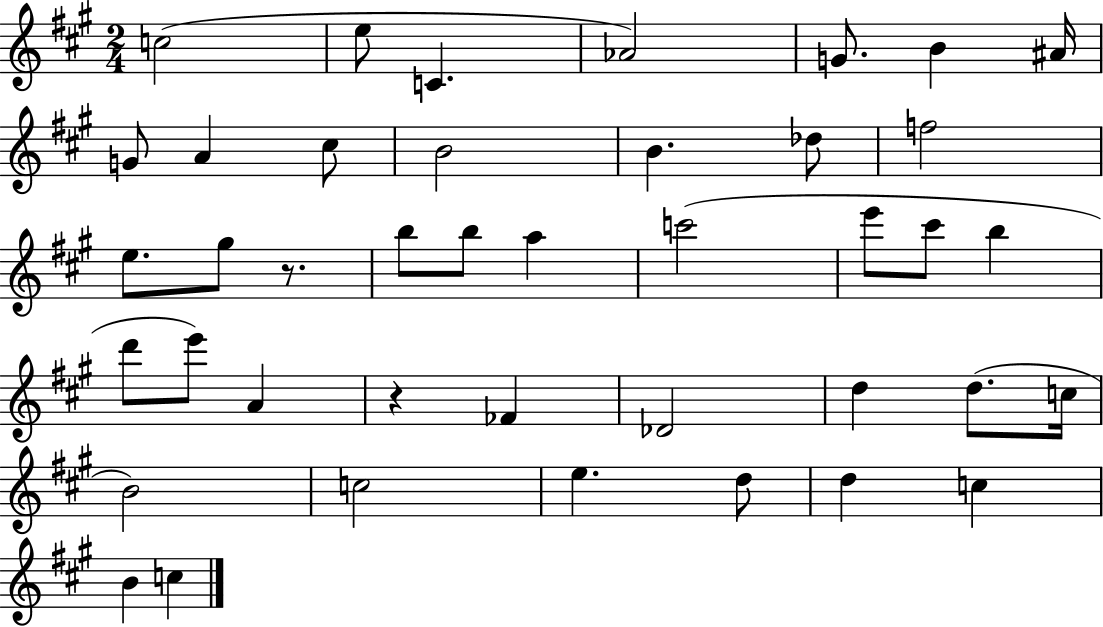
X:1
T:
M:2/4
L:1/8
K:A
(=c4 | e =C3 | _A4) | =G3/2 B2 ^A/2 |
=G A2 c | B4 | B3 _d | =f4 |
e3/2 g z3/2 | b b a2 | (=c'4 | e' c' b2 |
d' e') A2 | z2 _F2 | _D4 | d2 (d3/2 =c/2 |
B4) | =c4 | e3 d | d2 =c2 |
B2 =c2 |]